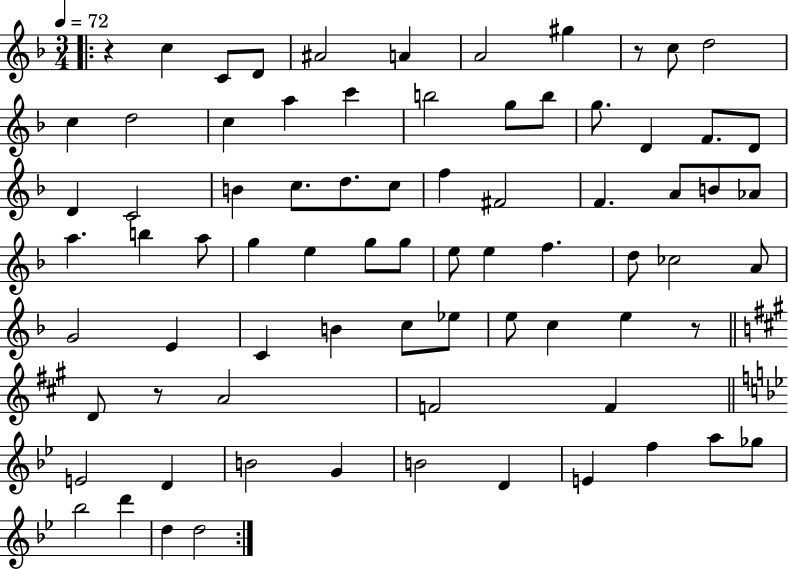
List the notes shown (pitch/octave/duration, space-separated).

R/q C5/q C4/e D4/e A#4/h A4/q A4/h G#5/q R/e C5/e D5/h C5/q D5/h C5/q A5/q C6/q B5/h G5/e B5/e G5/e. D4/q F4/e. D4/e D4/q C4/h B4/q C5/e. D5/e. C5/e F5/q F#4/h F4/q. A4/e B4/e Ab4/e A5/q. B5/q A5/e G5/q E5/q G5/e G5/e E5/e E5/q F5/q. D5/e Cb5/h A4/e G4/h E4/q C4/q B4/q C5/e Eb5/e E5/e C5/q E5/q R/e D4/e R/e A4/h F4/h F4/q E4/h D4/q B4/h G4/q B4/h D4/q E4/q F5/q A5/e Gb5/e Bb5/h D6/q D5/q D5/h